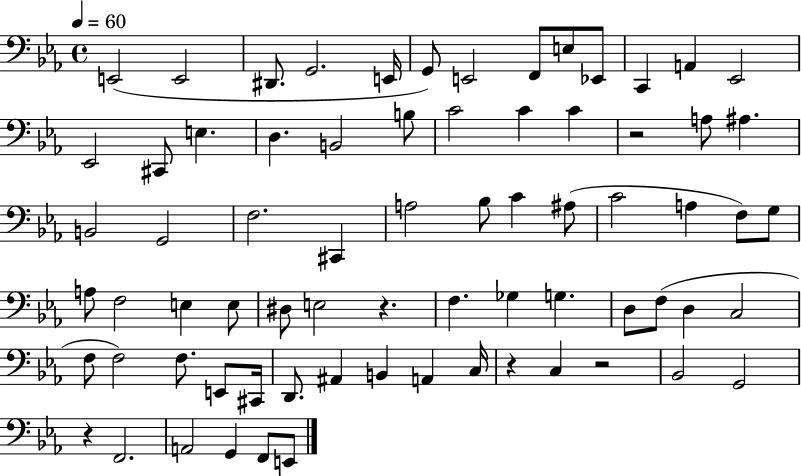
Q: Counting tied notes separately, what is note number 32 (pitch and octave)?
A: A#3